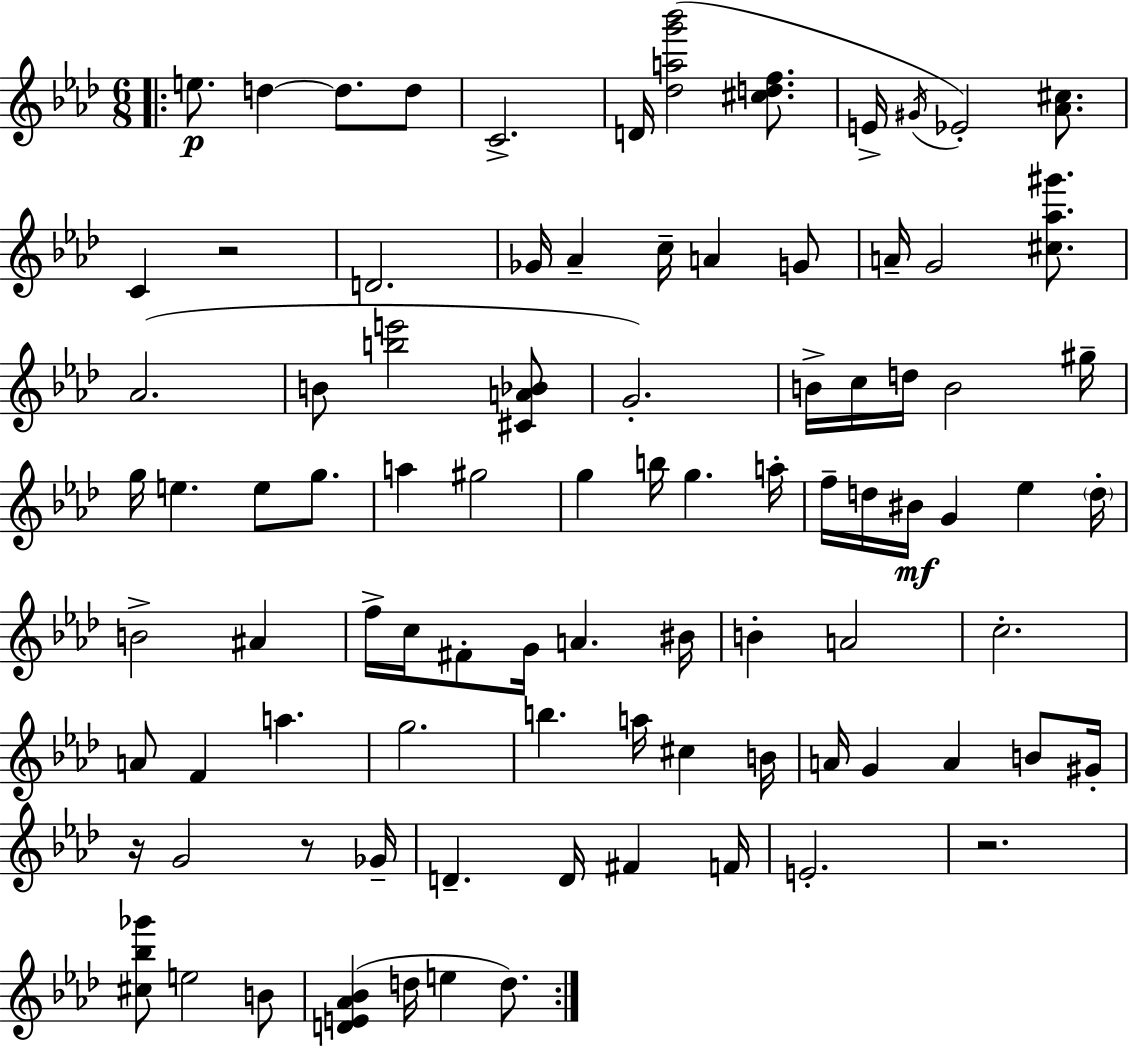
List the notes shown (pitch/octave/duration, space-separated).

E5/e. D5/q D5/e. D5/e C4/h. D4/s [Db5,A5,G6,Bb6]/h [C#5,D5,F5]/e. E4/s {G#4/s} Eb4/h [Ab4,C#5]/e. C4/q R/h D4/h. Gb4/s Ab4/q C5/s A4/q G4/e A4/s G4/h [C#5,Ab5,G#6]/e. Ab4/h. B4/e [B5,E6]/h [C#4,A4,Bb4]/e G4/h. B4/s C5/s D5/s B4/h G#5/s G5/s E5/q. E5/e G5/e. A5/q G#5/h G5/q B5/s G5/q. A5/s F5/s D5/s B#4/s G4/q Eb5/q D5/s B4/h A#4/q F5/s C5/s F#4/e G4/s A4/q. B#4/s B4/q A4/h C5/h. A4/e F4/q A5/q. G5/h. B5/q. A5/s C#5/q B4/s A4/s G4/q A4/q B4/e G#4/s R/s G4/h R/e Gb4/s D4/q. D4/s F#4/q F4/s E4/h. R/h. [C#5,Bb5,Gb6]/e E5/h B4/e [D4,E4,Ab4,Bb4]/q D5/s E5/q D5/e.